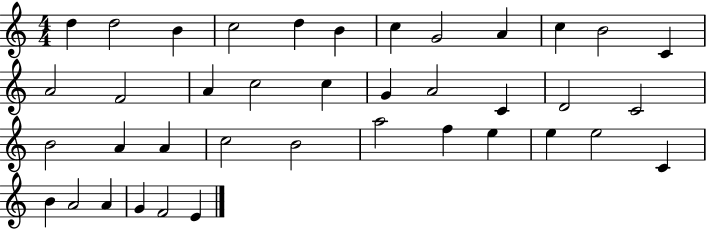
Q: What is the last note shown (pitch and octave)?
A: E4